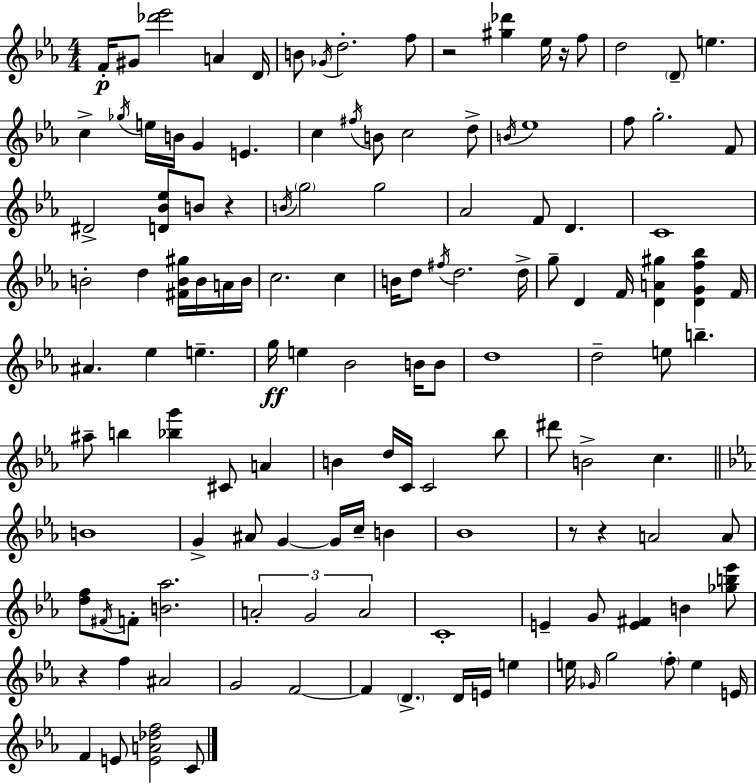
X:1
T:
M:4/4
L:1/8
K:Eb
!p!.F/2 ^G [_d'e']4 =A2 =D/2 | =B {/_G/2} .d6 f | z4 [^g_d']2 e/2 z/2 f | d4 !tenuto!D =e3 |
!accent!c2 {/_g/2} =e/2 =B/2 =G2 =E3 | c2 {/^f/2} =B c4 !accent!d | {/=B/2} e8 | f .g6 F |
!accent!^D4 [=DBe] =B z2 | {/=B/2} g4 g4 | A4 F D3 | C8 |
.=B4 d2 [^F=B^g]/2 =B/2 =A/2 =B/2 | c6 c2 | =B/2 d {/^f/2} d6 !accent!d/2 | !tenuto!g D2 F/2 [D=A^g]2 [D=Gfb]2 F/2 |
^A3 e2 !tenuto!=e3 | !ff!g/2 =e2 B4 =B/2 =B | d8 | !tenuto!d4 =e !tenuto!=b3 |
!tenuto!^a =b2 [_bg']2 ^C =A2 | =B2 d/2 C/2 C4 _b | ^d' !accent!=B4 c3 ||
K:Eb
=B8 | !accent!G2 ^A G2- G/2 !tenuto!c/2 =B2 | B8 | z z2 =A4 =A |
[df] {/^F/2} .=F [=Ba]6 | (3.=A4 G4 =A4 | .C8 | !tenuto!=E2 G [=E^F]2 =B2 [_g=b_e'] |
z2 f2 ^A4 | G4 F4- | F2 !accent!D3 D/2 =E/2 =e2 | =e/2 {_G/2} =g4 .f =e2 =E/2 |
F2 =E [=E=A_df]4 C |]